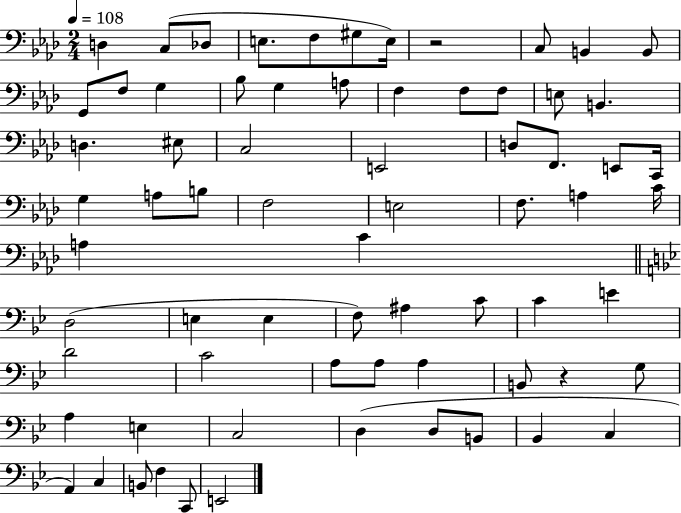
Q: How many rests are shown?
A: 2